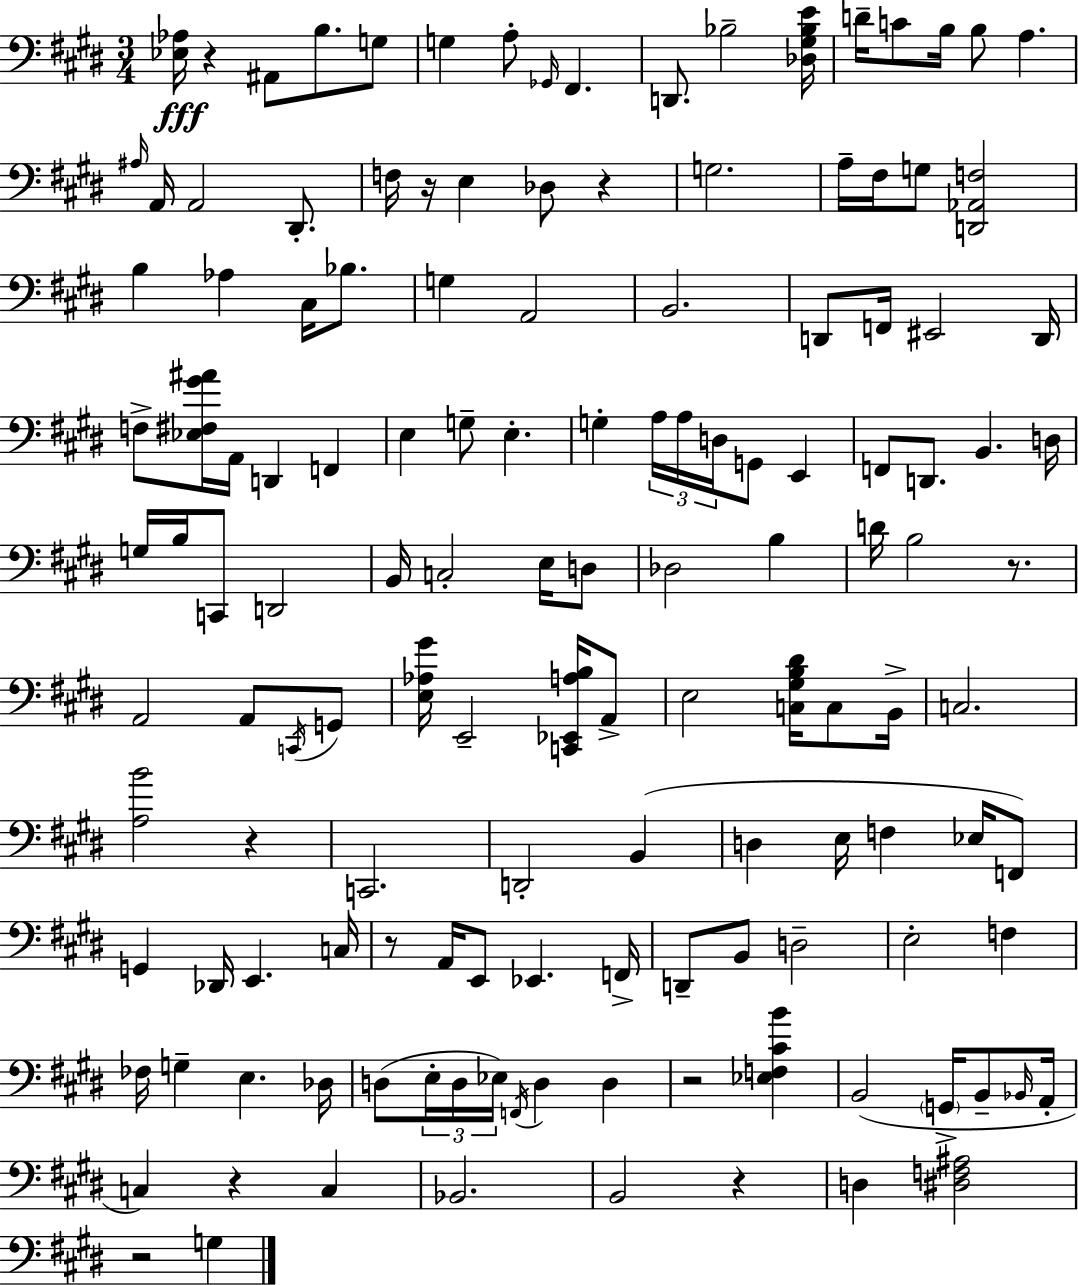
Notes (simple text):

[Eb3,Ab3]/s R/q A#2/e B3/e. G3/e G3/q A3/e {Gb2/s} F#2/q. D2/e. Bb3/h [Db3,G#3,Bb3,E4]/s D4/s C4/e B3/s B3/e A3/q. {A#3/s} A2/s A2/h D#2/e. F3/s R/s E3/q Db3/e R/q G3/h. A3/s F#3/s G3/e [D2,Ab2,F3]/h B3/q Ab3/q C#3/s Bb3/e. G3/q A2/h B2/h. D2/e F2/s E#2/h D2/s F3/e [Eb3,F#3,G#4,A#4]/s A2/s D2/q F2/q E3/q G3/e E3/q. G3/q 3(A3/s A3/s D3/s) G2/e E2/q F2/e D2/e. B2/q. D3/s G3/s B3/s C2/e D2/h B2/s C3/h E3/s D3/e Db3/h B3/q D4/s B3/h R/e. A2/h A2/e {C2/s} G2/e [E3,Ab3,G#4]/s E2/h [C2,Eb2,A3,B3]/s A2/e E3/h [C3,G#3,B3,D#4]/s C3/e B2/s C3/h. [A3,B4]/h R/q C2/h. D2/h B2/q D3/q E3/s F3/q Eb3/s F2/e G2/q Db2/s E2/q. C3/s R/e A2/s E2/e Eb2/q. F2/s D2/e B2/e D3/h E3/h F3/q Fb3/s G3/q E3/q. Db3/s D3/e 3(E3/s D3/s Eb3/s) {F2/s} D3/q D3/q R/h [Eb3,F3,C#4,B4]/q B2/h G2/s B2/e {Bb2/s} A2/s C3/q R/q C3/q Bb2/h. B2/h R/q D3/q [D#3,F3,A#3]/h R/h G3/q